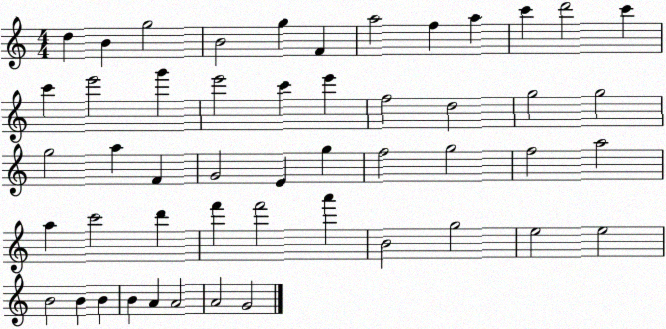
X:1
T:
M:4/4
L:1/8
K:C
d2 B2 g4 | B4 g2 F2 | a4 f2 a2 | c'2 d'4 c'2 |
c'2 e'4 g'2 | e'4 c'2 e'2 | f4 d4 | g4 g4 |
g4 a2 F2 | G4 E2 g2 | f4 g4 | f4 a4 |
a2 c'4 d'2 | f'2 f'4 a'2 | B4 g4 | e4 e4 |
B4 B2 B2 | B2 A2 A4 | A4 G4 |]